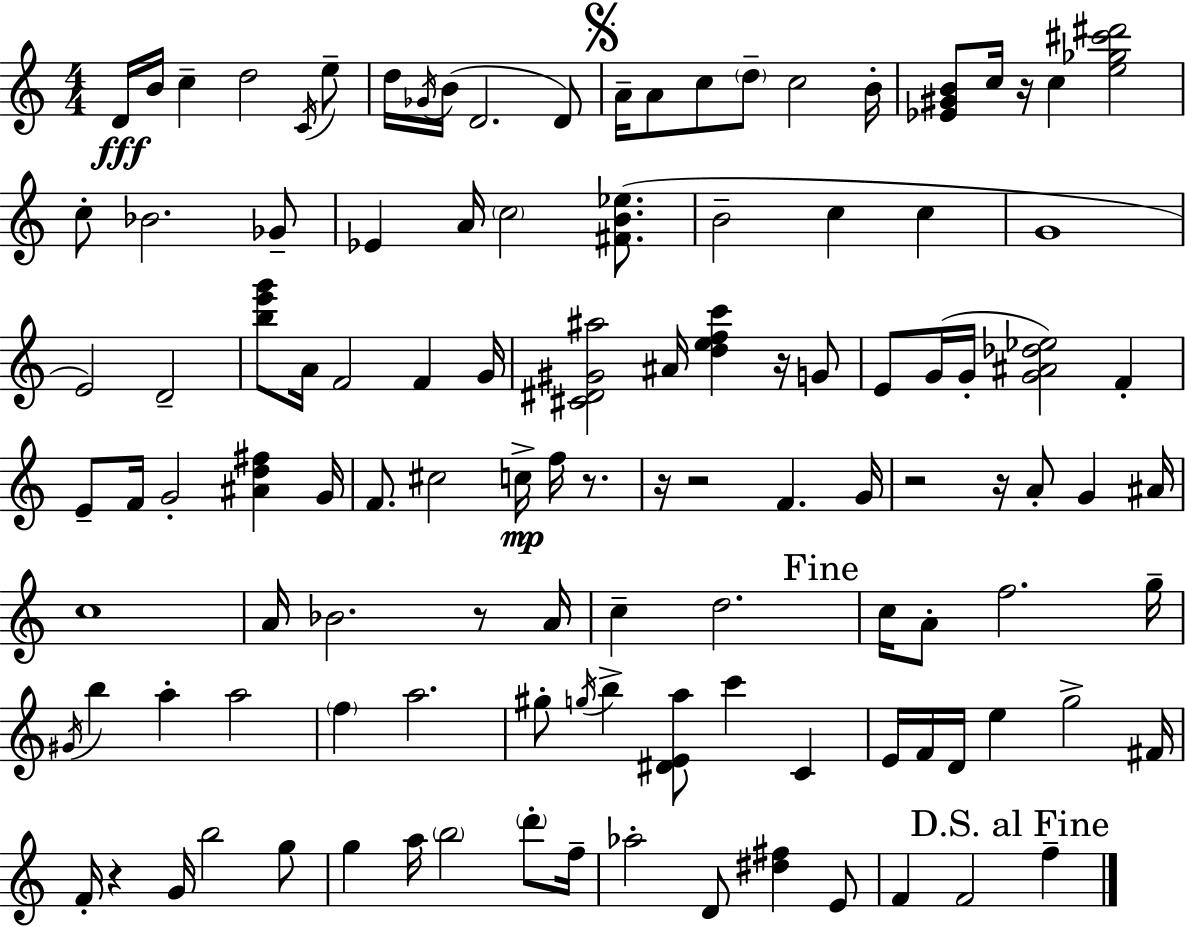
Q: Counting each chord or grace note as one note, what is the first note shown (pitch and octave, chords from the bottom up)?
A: D4